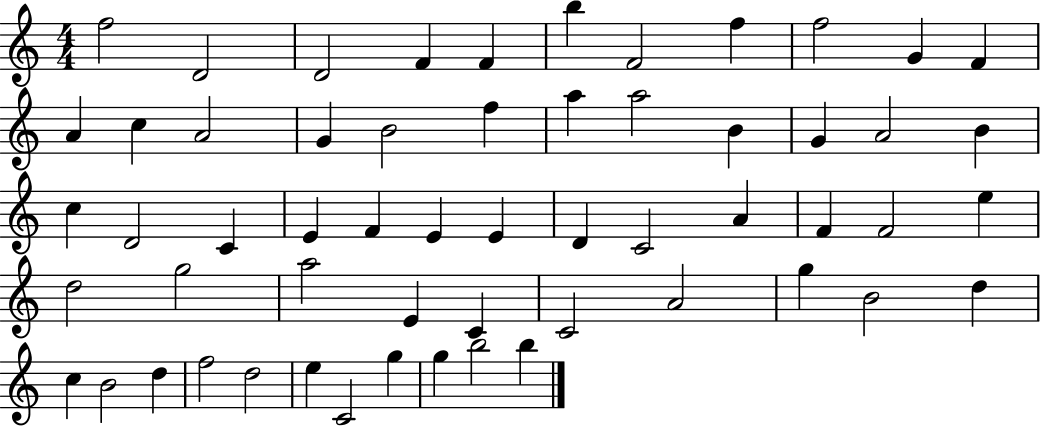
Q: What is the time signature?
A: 4/4